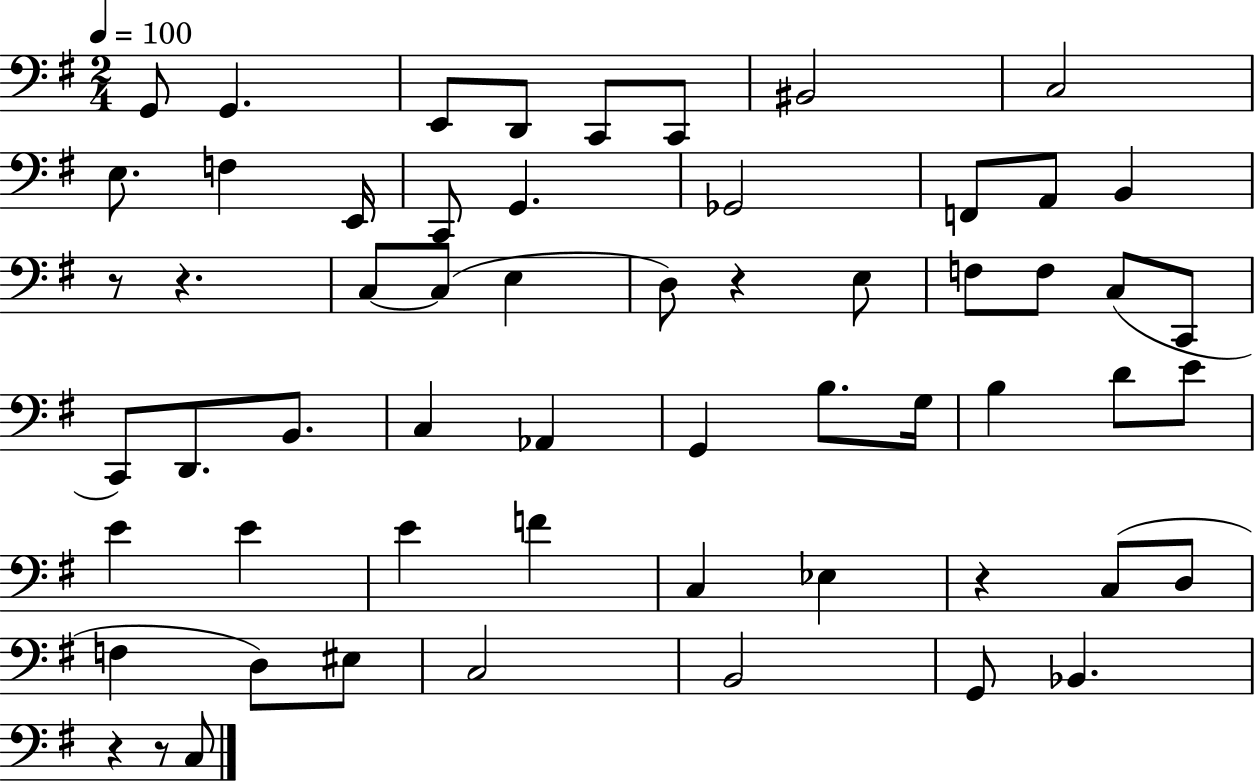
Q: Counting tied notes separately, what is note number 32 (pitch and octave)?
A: G2